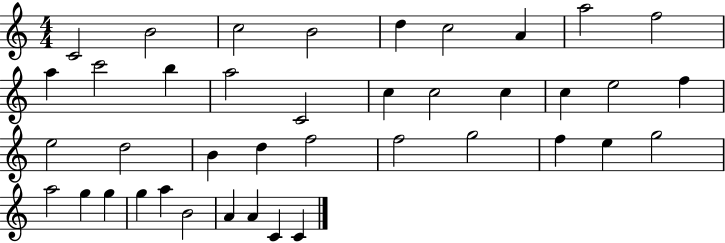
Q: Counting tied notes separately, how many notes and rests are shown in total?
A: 40